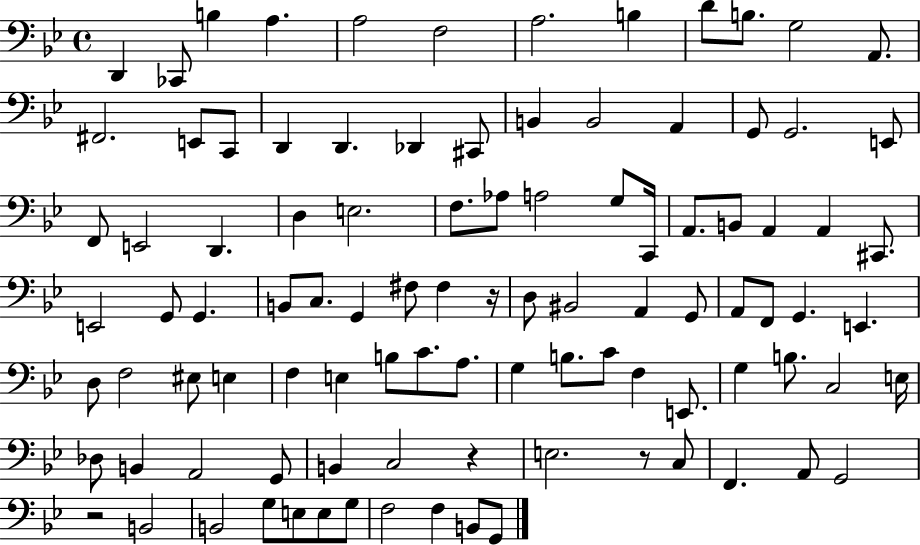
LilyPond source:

{
  \clef bass
  \time 4/4
  \defaultTimeSignature
  \key bes \major
  d,4 ces,8 b4 a4. | a2 f2 | a2. b4 | d'8 b8. g2 a,8. | \break fis,2. e,8 c,8 | d,4 d,4. des,4 cis,8 | b,4 b,2 a,4 | g,8 g,2. e,8 | \break f,8 e,2 d,4. | d4 e2. | f8. aes8 a2 g8 c,16 | a,8. b,8 a,4 a,4 cis,8. | \break e,2 g,8 g,4. | b,8 c8. g,4 fis8 fis4 r16 | d8 bis,2 a,4 g,8 | a,8 f,8 g,4. e,4. | \break d8 f2 eis8 e4 | f4 e4 b8 c'8. a8. | g4 b8. c'8 f4 e,8. | g4 b8. c2 e16 | \break des8 b,4 a,2 g,8 | b,4 c2 r4 | e2. r8 c8 | f,4. a,8 g,2 | \break r2 b,2 | b,2 g8 e8 e8 g8 | f2 f4 b,8 g,8 | \bar "|."
}